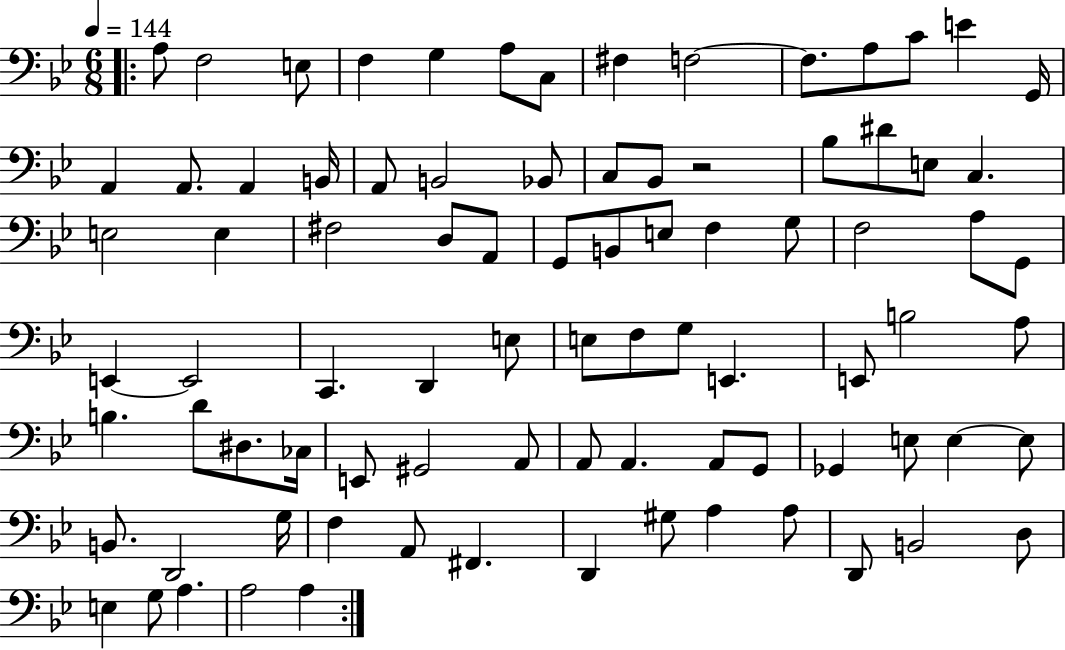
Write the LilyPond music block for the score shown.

{
  \clef bass
  \numericTimeSignature
  \time 6/8
  \key bes \major
  \tempo 4 = 144
  \repeat volta 2 { \bar ".|:" a8 f2 e8 | f4 g4 a8 c8 | fis4 f2~ | f8. a8 c'8 e'4 g,16 | \break a,4 a,8. a,4 b,16 | a,8 b,2 bes,8 | c8 bes,8 r2 | bes8 dis'8 e8 c4. | \break e2 e4 | fis2 d8 a,8 | g,8 b,8 e8 f4 g8 | f2 a8 g,8 | \break e,4~ e,2 | c,4. d,4 e8 | e8 f8 g8 e,4. | e,8 b2 a8 | \break b4. d'8 dis8. ces16 | e,8 gis,2 a,8 | a,8 a,4. a,8 g,8 | ges,4 e8 e4~ e8 | \break b,8. d,2 g16 | f4 a,8 fis,4. | d,4 gis8 a4 a8 | d,8 b,2 d8 | \break e4 g8 a4. | a2 a4 | }
}